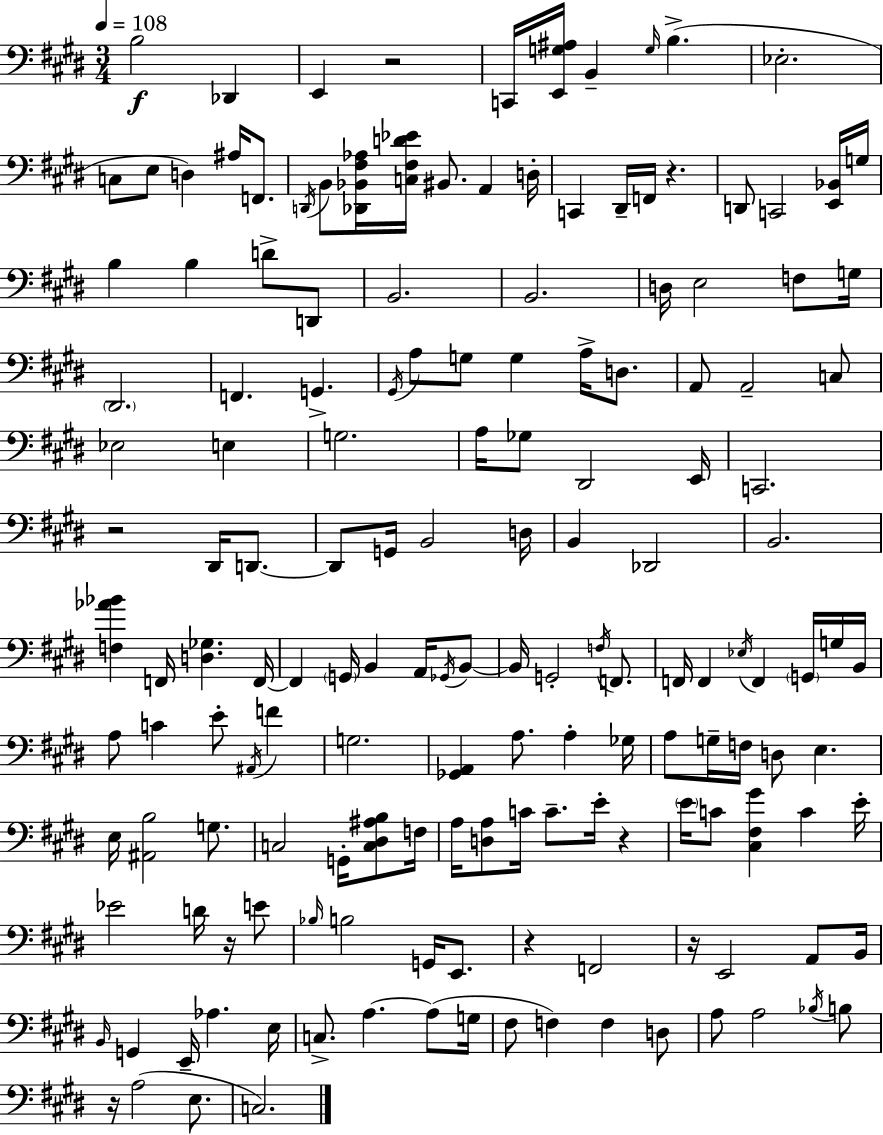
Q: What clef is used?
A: bass